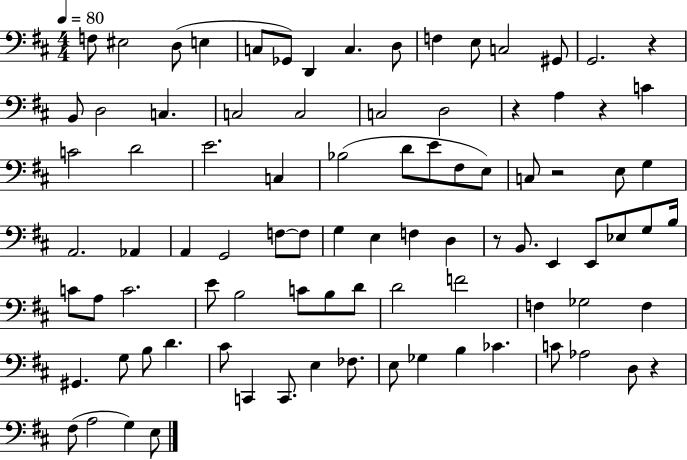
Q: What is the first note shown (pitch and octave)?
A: F3